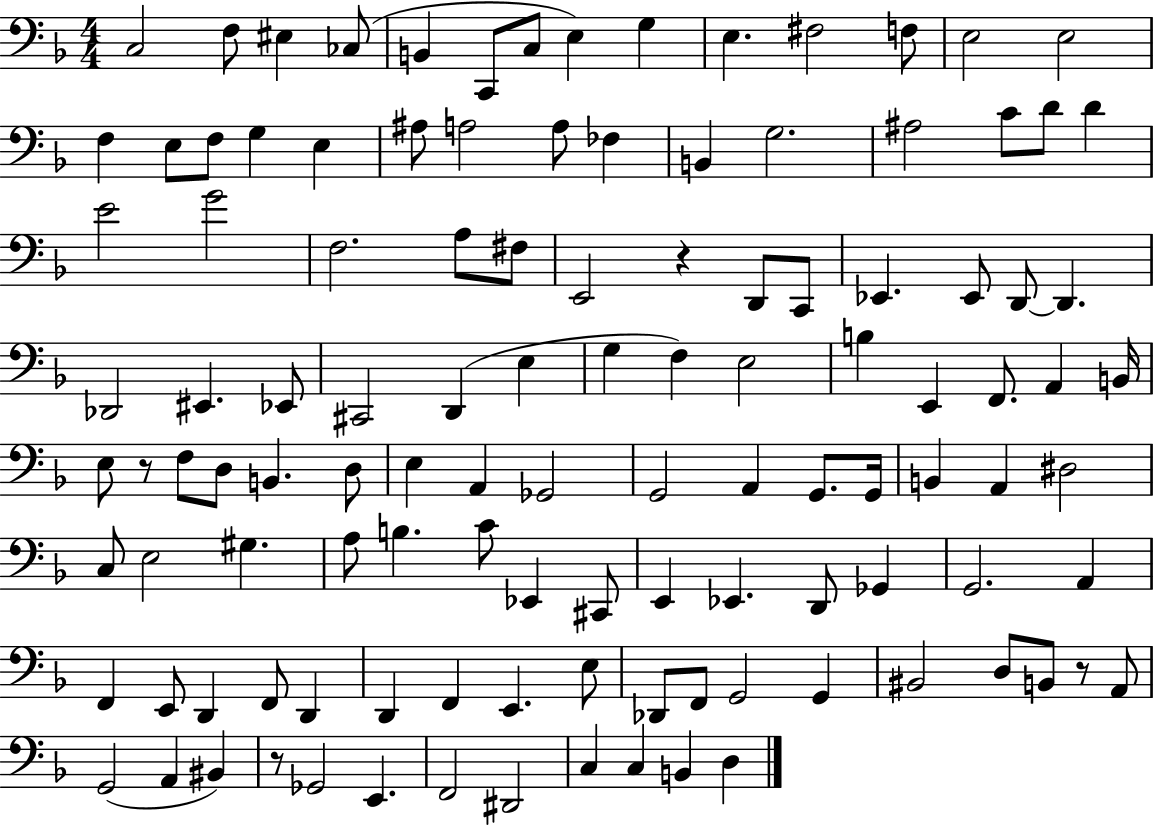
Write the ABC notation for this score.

X:1
T:
M:4/4
L:1/8
K:F clef=bass
C,4 F, ^E,2 (_C, | =B,,2 C,, C, E,2) G,2 | E,3 ^F,4 =F, | E,4 E,4 |
F,2 E, F, G,2 E,2 | ^A, =A,4 =A, _F,2 | =B,,2 G,6 | ^A,4 C D D2 |
E4 G4 | F,6 A, ^F, | E,,4 z2 D,, C,, | _E,,3 _E,, D,,- D,,3 |
_D,,4 ^E,,3 _E,, | ^C,,4 (D,,2 E,2 | G,2 F,2) E,4 | =B,2 E,,2 F,,3/2 A,,2 =B,,/2 |
E, z F, D, =B,,3 D, | E,2 A,,2 _G,,4 | G,,4 A,,2 G,,3/2 G,,/2 | =B,,2 A,,2 ^D,4 |
C, E,4 ^G,3 | A, =B,3 C _E,,2 ^C,, | E,,2 _E,,3 D,, _G,,2 | G,,6 A,,2 |
F,,2 E,, D,,2 F,, D,,2 | D,,2 F,,2 E,,3 E, | _D,, F,, G,,4 G,,2 | ^B,,4 D, =B,, z A,, |
(G,,4 A,,2 ^B,,2) | z _G,,4 E,,3 | F,,4 ^D,,4 | C,2 C,2 =B,,2 D,2 |]